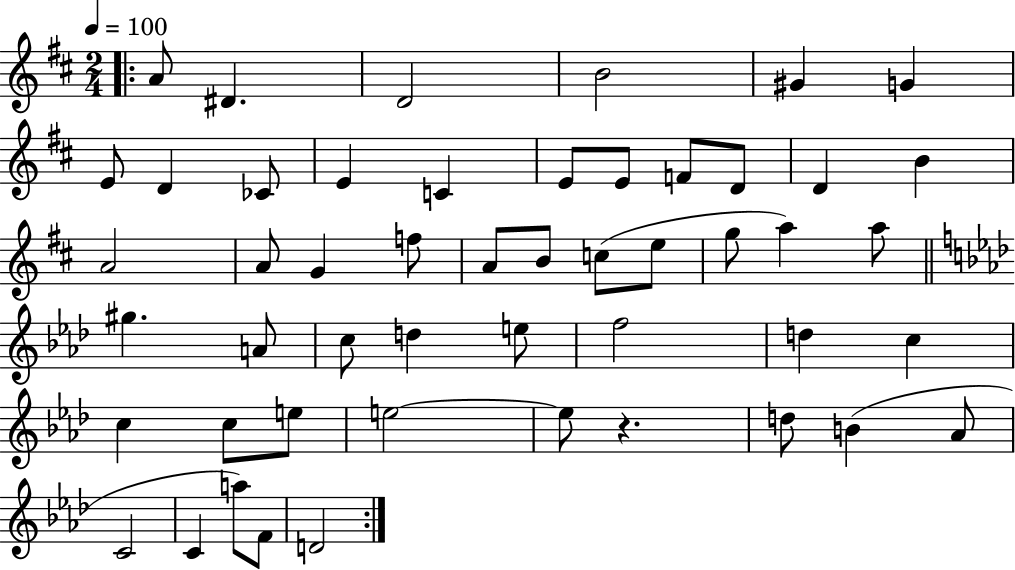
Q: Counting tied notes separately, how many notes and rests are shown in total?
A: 50